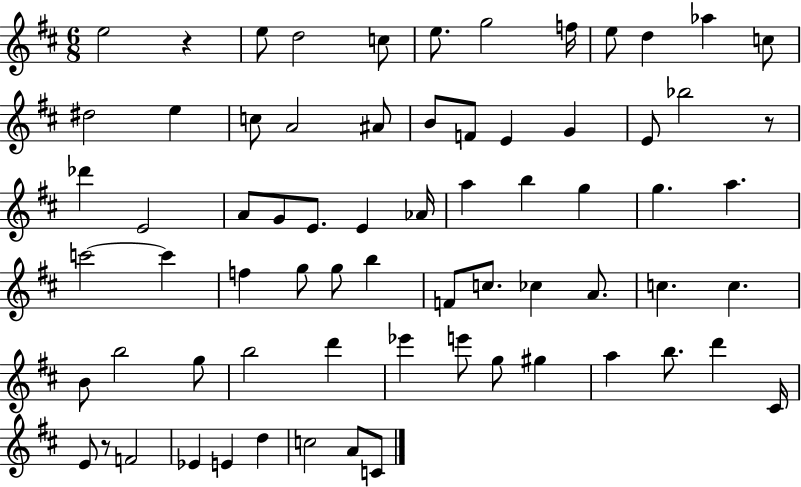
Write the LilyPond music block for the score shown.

{
  \clef treble
  \numericTimeSignature
  \time 6/8
  \key d \major
  e''2 r4 | e''8 d''2 c''8 | e''8. g''2 f''16 | e''8 d''4 aes''4 c''8 | \break dis''2 e''4 | c''8 a'2 ais'8 | b'8 f'8 e'4 g'4 | e'8 bes''2 r8 | \break des'''4 e'2 | a'8 g'8 e'8. e'4 aes'16 | a''4 b''4 g''4 | g''4. a''4. | \break c'''2~ c'''4 | f''4 g''8 g''8 b''4 | f'8 c''8. ces''4 a'8. | c''4. c''4. | \break b'8 b''2 g''8 | b''2 d'''4 | ees'''4 e'''8 g''8 gis''4 | a''4 b''8. d'''4 cis'16 | \break e'8 r8 f'2 | ees'4 e'4 d''4 | c''2 a'8 c'8 | \bar "|."
}